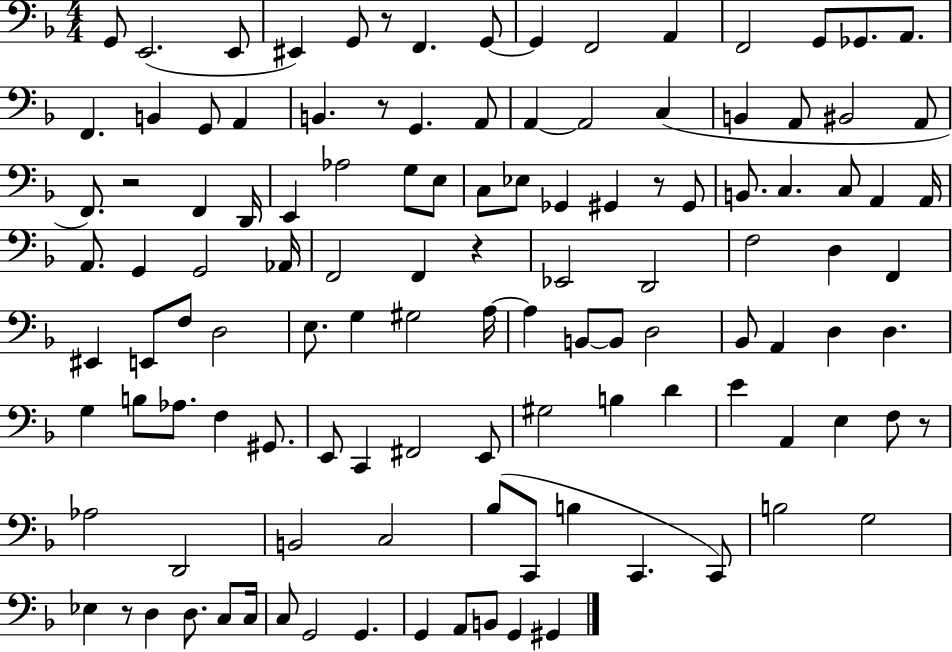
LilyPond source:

{
  \clef bass
  \numericTimeSignature
  \time 4/4
  \key f \major
  g,8 e,2.( e,8 | eis,4) g,8 r8 f,4. g,8~ | g,4 f,2 a,4 | f,2 g,8 ges,8. a,8. | \break f,4. b,4 g,8 a,4 | b,4. r8 g,4. a,8 | a,4~ a,2 c4( | b,4 a,8 bis,2 a,8 | \break f,8.) r2 f,4 d,16 | e,4 aes2 g8 e8 | c8 ees8 ges,4 gis,4 r8 gis,8 | b,8. c4. c8 a,4 a,16 | \break a,8. g,4 g,2 aes,16 | f,2 f,4 r4 | ees,2 d,2 | f2 d4 f,4 | \break eis,4 e,8 f8 d2 | e8. g4 gis2 a16~ | a4 b,8~ b,8 d2 | bes,8 a,4 d4 d4. | \break g4 b8 aes8. f4 gis,8. | e,8 c,4 fis,2 e,8 | gis2 b4 d'4 | e'4 a,4 e4 f8 r8 | \break aes2 d,2 | b,2 c2 | bes8( c,8 b4 c,4. c,8) | b2 g2 | \break ees4 r8 d4 d8. c8 c16 | c8 g,2 g,4. | g,4 a,8 b,8 g,4 gis,4 | \bar "|."
}